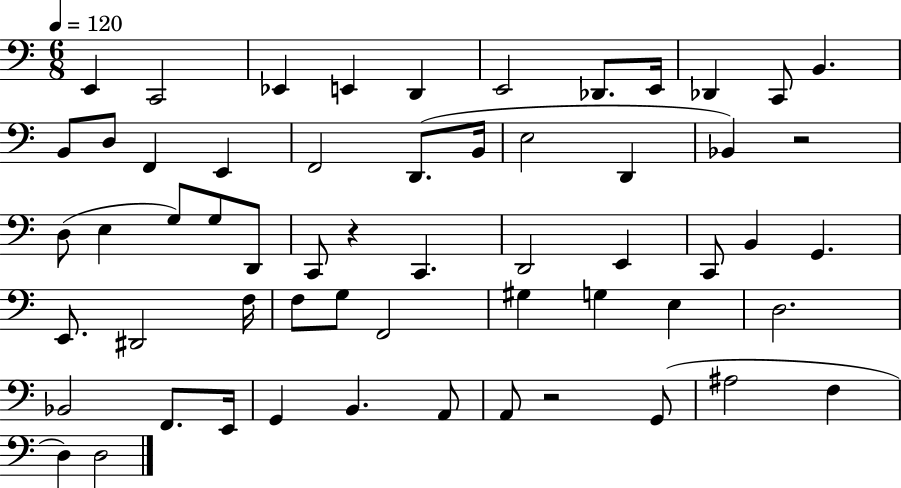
X:1
T:
M:6/8
L:1/8
Q:1/4=120
K:C clef=bass
E,,2 C,,4 | _E,,2 =E,,2 D,,2 | E,,4 _D,,3/2 E,,/2 | _D,,2 C,, B,,3 |
B,, D, F,,2 E,,2 | F,,4 (D,,3/2 B,,/2 | E,4 D,,2 | _B,,2) z4 |
(D, E,2 G,) G, D,, | C,, z2 C,,3 | D,,4 E,,2 | C,, B,,2 G,,3 |
E,,3/2 ^D,,4 F,/2 | F, G, F,,4 | ^G,2 =G,2 E,2 | D,6 |
_B,,4 F,,3/2 E,,/2 | G,,2 B,,3 A,, | A,, z4 (G,, | ^A,4 F,2 |
D,2) D,4 |]